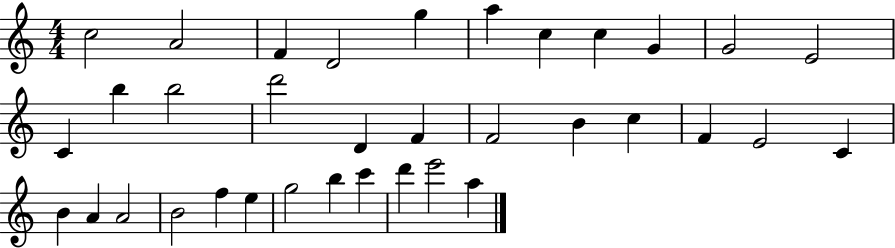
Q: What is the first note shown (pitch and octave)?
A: C5